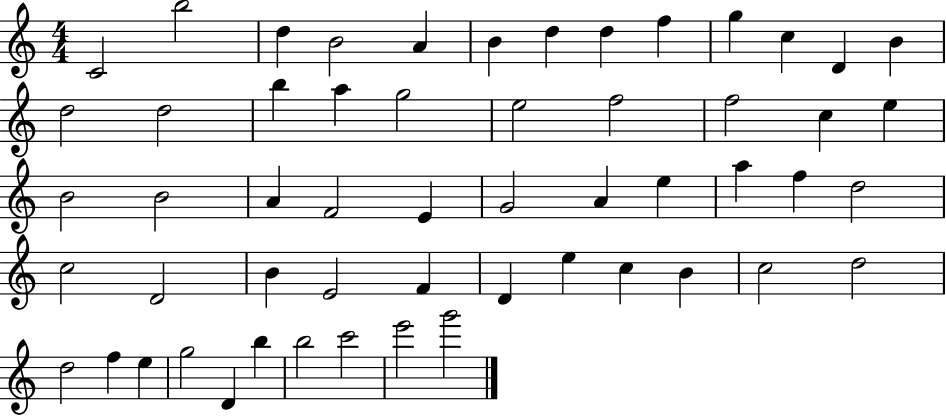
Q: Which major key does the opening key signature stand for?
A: C major